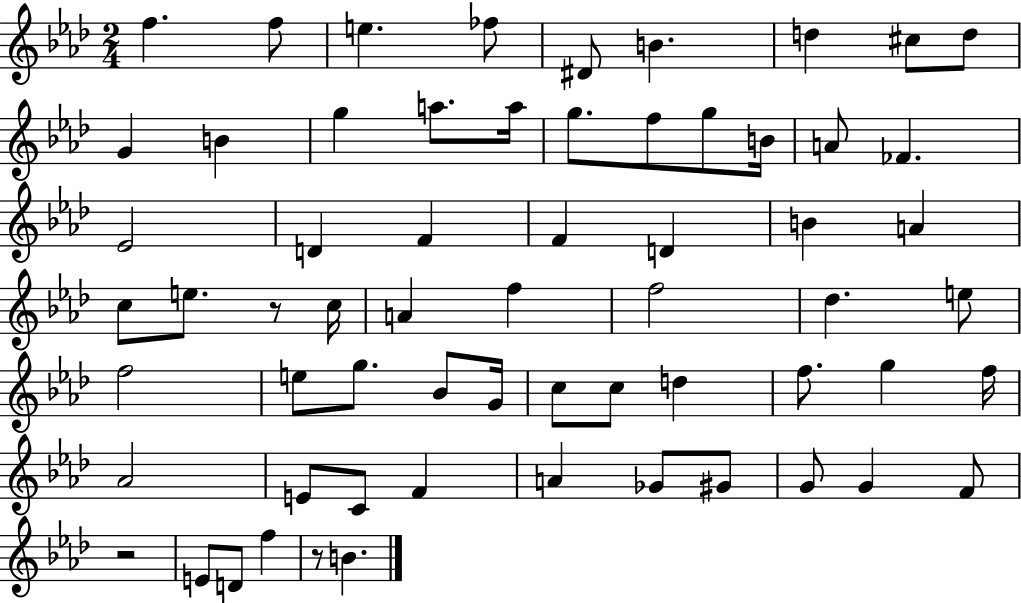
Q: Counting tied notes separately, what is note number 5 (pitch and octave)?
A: D#4